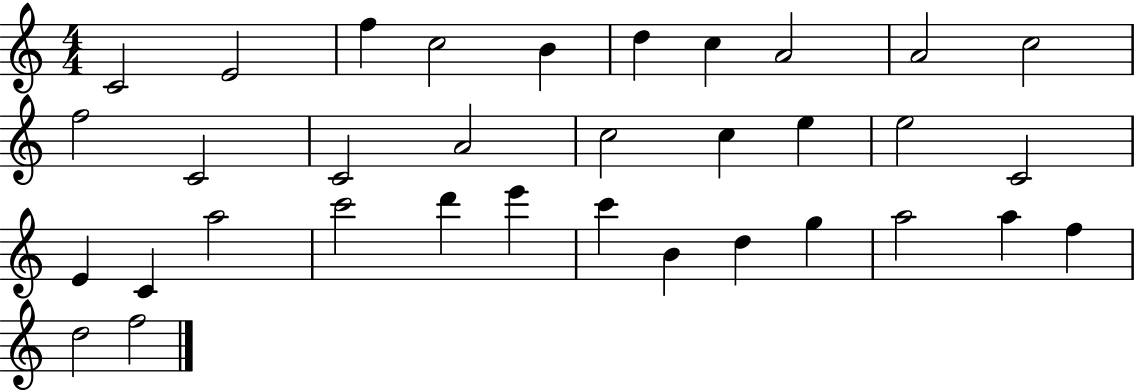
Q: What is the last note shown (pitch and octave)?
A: F5